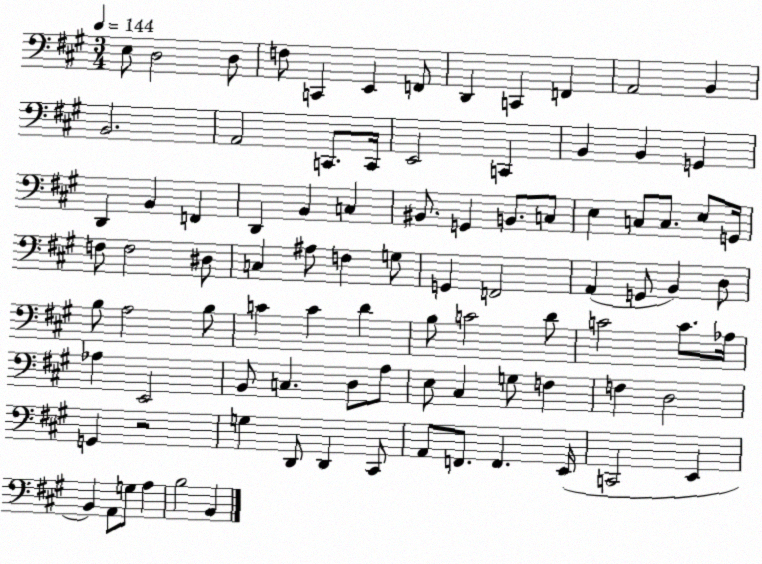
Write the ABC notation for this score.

X:1
T:
M:3/4
L:1/8
Q:1/4=144
K:A clef=bass
E, D,4 D, | =F, =C,,2 E,,2 =F,, | D,,2 =C,,2 =F,,2 | A,,4 B,,2 |
B,,6 | A,,4 =C,,3/2 =C,,/2 | E,,4 =C,,2 | B,,2 B,,2 =G,,2 |
D,,2 B,,2 =F,,2 | D,,2 B,,2 =C,2 | ^B,,3/2 =G,,2 =B,,3/2 =C, | E,2 =C, =C,3/2 E, =G,,/2 |
=F, =F,4 ^D, | =C,2 ^A, =F,2 =G, | =G,,2 =F,,4 | (A,,2 =G,, B,,2) D, |
B, A,4 B, | =C2 =C2 D2 | B, =C4 D | =C4 =C3/2 _A,/2 |
_A,2 E,,4 | B,, =C,3 D, A, | E, C,2 =G, =F,2 | =F,2 D,4 |
=G,,2 z4 | =G,2 D,, D,,2 C,, | A,, =F,,3/2 =F,,3 (E,,/2 | =C,,4 E,,2 |
B,,2) A,, =G, A,2 | B,4 B,,2 |]